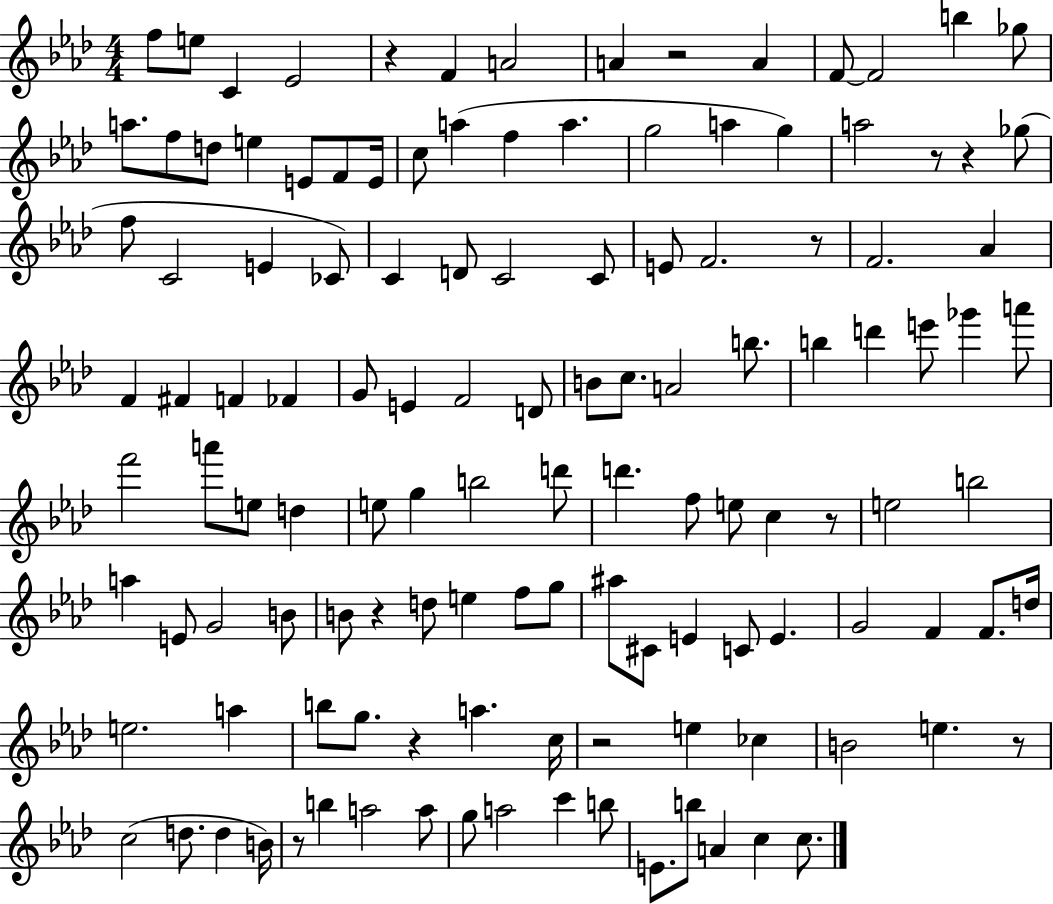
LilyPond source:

{
  \clef treble
  \numericTimeSignature
  \time 4/4
  \key aes \major
  f''8 e''8 c'4 ees'2 | r4 f'4 a'2 | a'4 r2 a'4 | f'8~ f'2 b''4 ges''8 | \break a''8. f''8 d''8 e''4 e'8 f'8 e'16 | c''8 a''4( f''4 a''4. | g''2 a''4 g''4) | a''2 r8 r4 ges''8( | \break f''8 c'2 e'4 ces'8) | c'4 d'8 c'2 c'8 | e'8 f'2. r8 | f'2. aes'4 | \break f'4 fis'4 f'4 fes'4 | g'8 e'4 f'2 d'8 | b'8 c''8. a'2 b''8. | b''4 d'''4 e'''8 ges'''4 a'''8 | \break f'''2 a'''8 e''8 d''4 | e''8 g''4 b''2 d'''8 | d'''4. f''8 e''8 c''4 r8 | e''2 b''2 | \break a''4 e'8 g'2 b'8 | b'8 r4 d''8 e''4 f''8 g''8 | ais''8 cis'8 e'4 c'8 e'4. | g'2 f'4 f'8. d''16 | \break e''2. a''4 | b''8 g''8. r4 a''4. c''16 | r2 e''4 ces''4 | b'2 e''4. r8 | \break c''2( d''8. d''4 b'16) | r8 b''4 a''2 a''8 | g''8 a''2 c'''4 b''8 | e'8. b''8 a'4 c''4 c''8. | \break \bar "|."
}